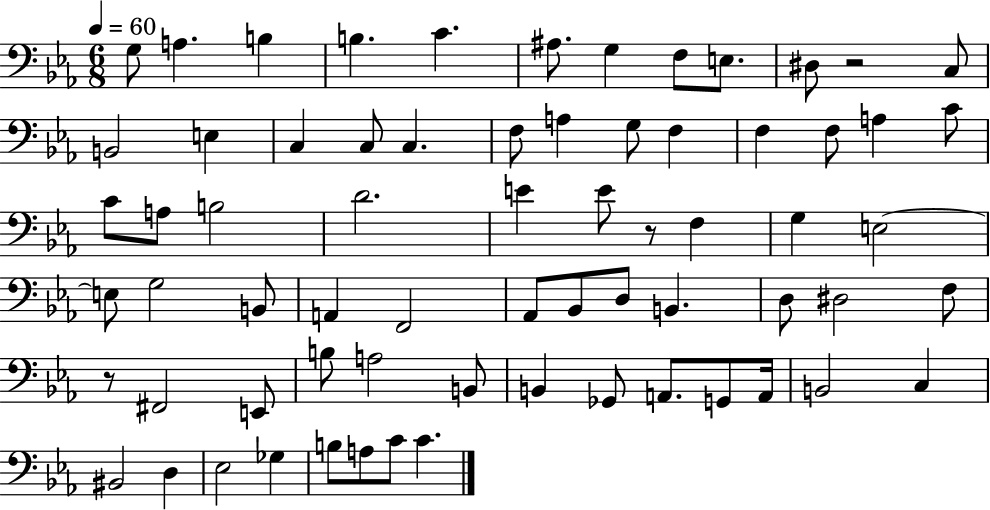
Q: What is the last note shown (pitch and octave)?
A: C4